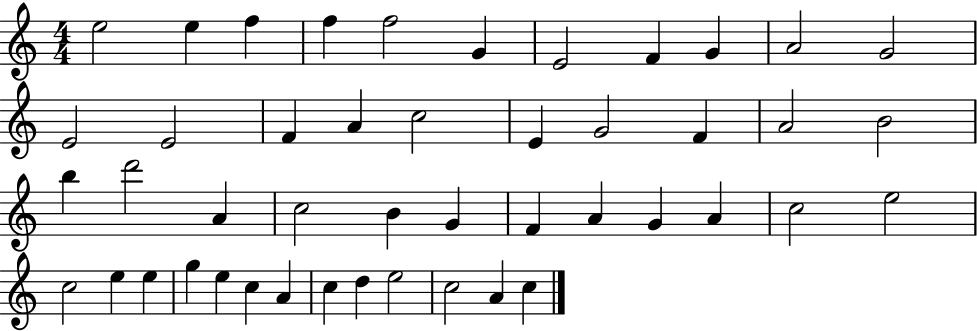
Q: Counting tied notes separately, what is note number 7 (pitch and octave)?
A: E4